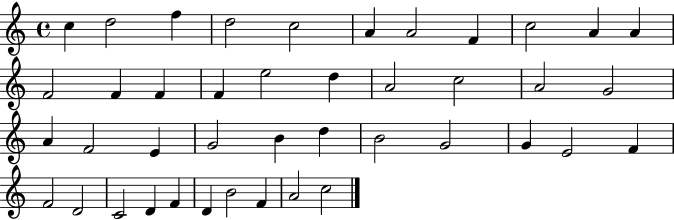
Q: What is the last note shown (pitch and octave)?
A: C5